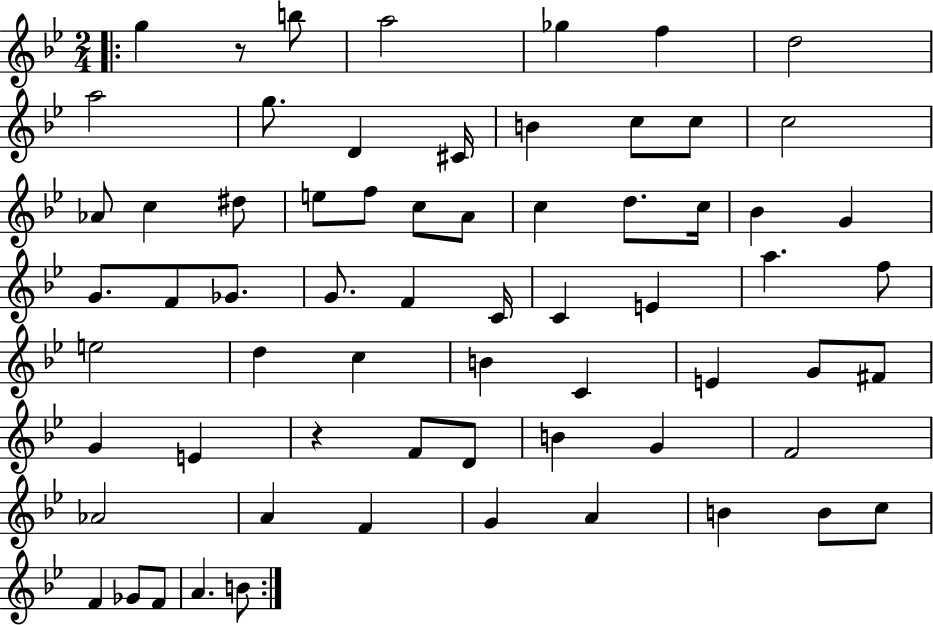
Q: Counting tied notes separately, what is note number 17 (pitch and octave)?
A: D#5